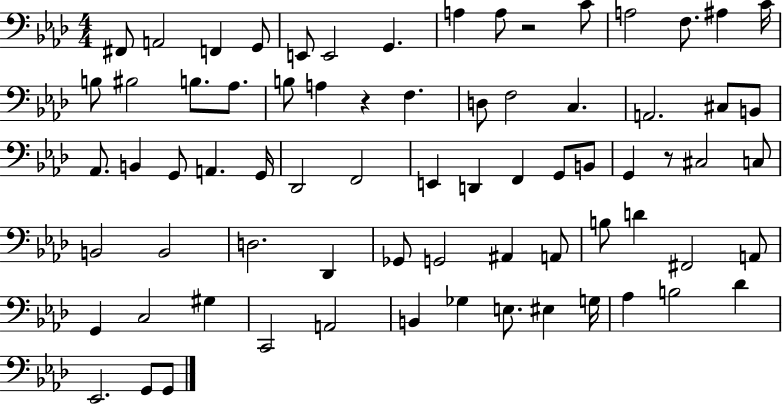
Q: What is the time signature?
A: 4/4